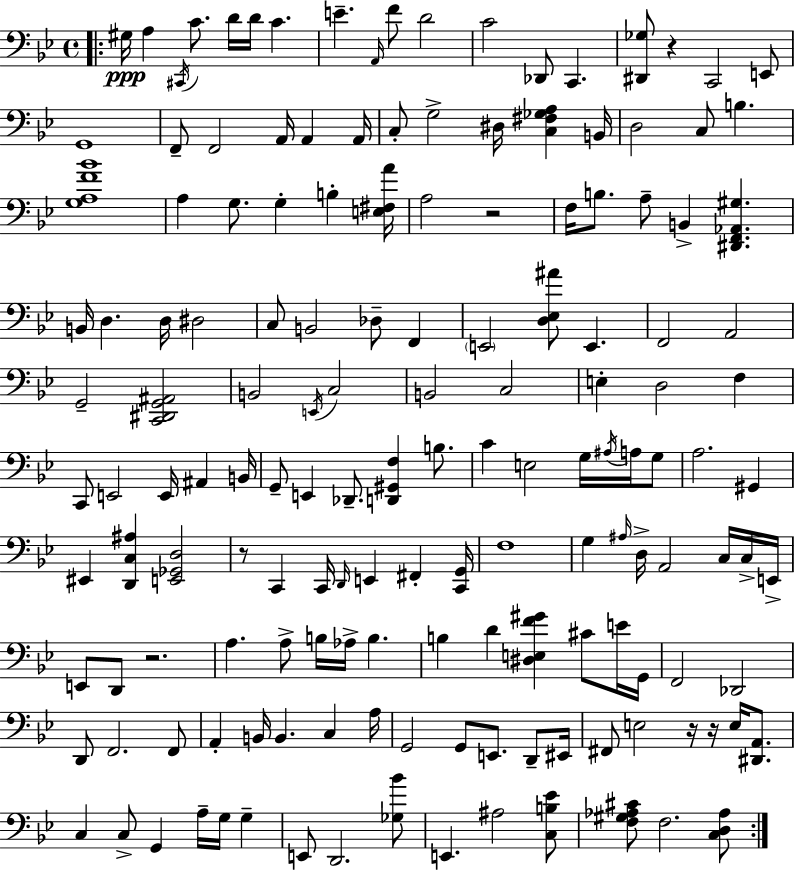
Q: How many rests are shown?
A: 6